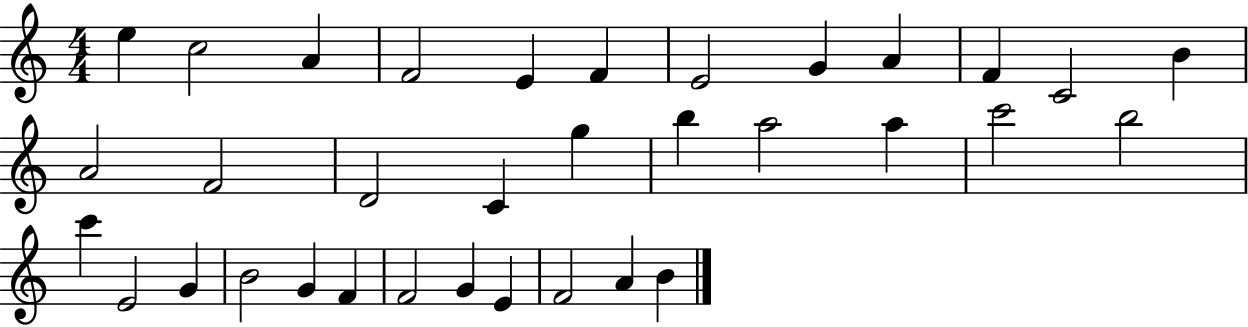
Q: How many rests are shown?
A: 0